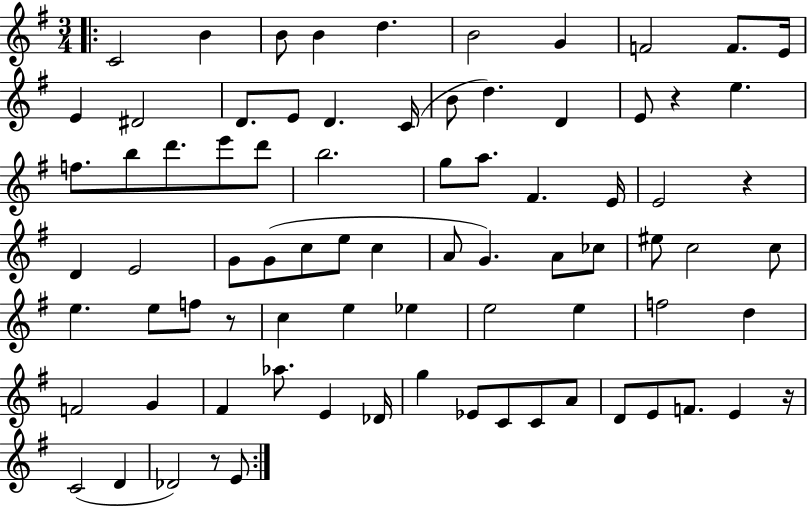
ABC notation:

X:1
T:
M:3/4
L:1/8
K:G
|: C4 B2 | B B2 d3 | B4 G2 | =F4 =F3/2 E/2 |
E2 ^D4 | D3/2 E D3 (C/2 | B d3) D2 | E z2 e3 |
=f3/2 b d'3/2 e' d' | b6 | g a3/2 F3 E/2 | E4 z2 |
D2 E4 | G (G c e c2 | A G3) A _c | ^e c4 c |
e3 e =f z | c2 e2 _e2 | e4 e2 | =f4 d2 |
=F4 G2 | F2 _a3/2 E2 _D/2 | g2 _E C C A | D E =F3/2 E2 z/2 |
(C4 D2 | _D4) z E :|